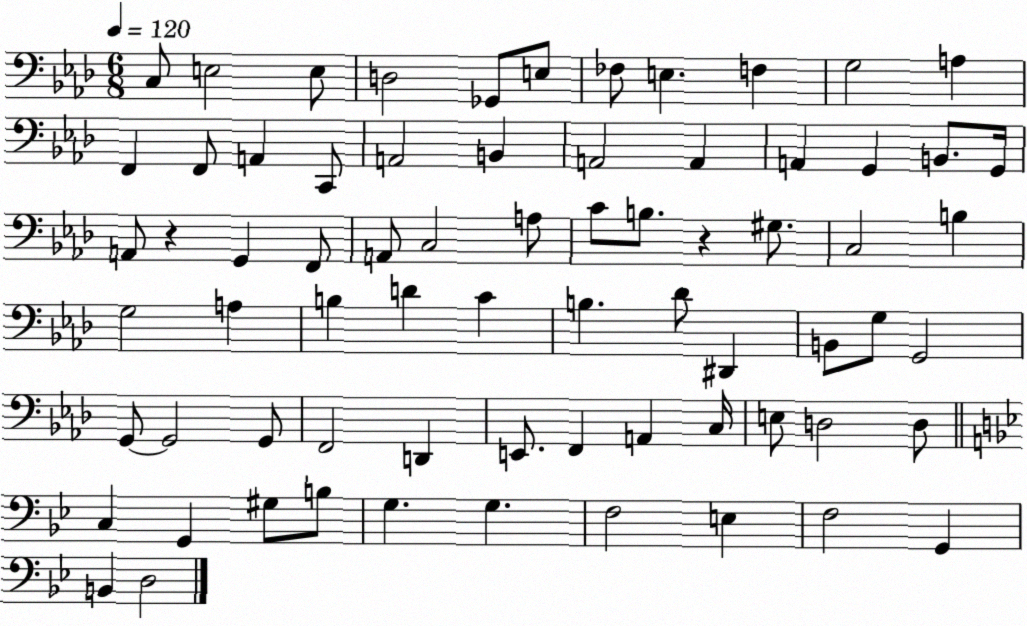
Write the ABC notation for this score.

X:1
T:
M:6/8
L:1/8
Q:1/4=120
K:Ab clef=bass
C, =E,4 =E, | =D,4 _G,, =E, | _F, =E,3 =F,2 | G,4 =A,2 |
F,,2 F,, =A,,2 C,, | =A,,4 =B,,2 | =A,,4 =A,,2 | =A,,2 G,,2 =B,,3/2 G,,/2 |
=A,, z2 G,,2 F,, | =A,, C,4 =A, | C =B,3/2 z2 ^G,3/2 | C,4 =B,2 |
G,4 =A,2 | =B,2 =D2 C2 | =B,3 D ^D,,2 | =B,, G, G,,4 |
G,,- G,,4 G,, | F,,4 =D,,2 | =E,,3/2 F,,2 =A,,2 C,/2 | =E, =D,4 =D, ||
K:Bb clef=bass
C,2 G,,2 ^G, =B, | G,3 G,3 | F,4 =E,2 | F,4 G,,2 |
=B,,2 D,4 |]